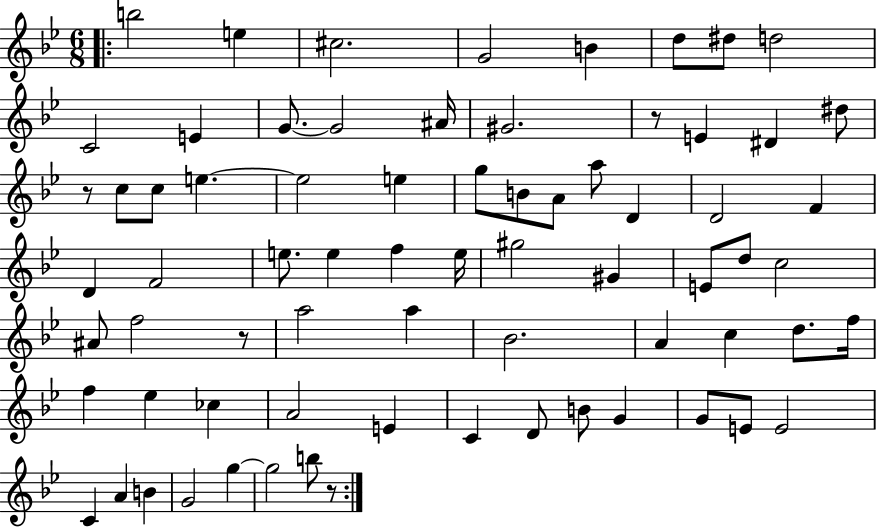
{
  \clef treble
  \numericTimeSignature
  \time 6/8
  \key bes \major
  \repeat volta 2 { \bar ".|:" b''2 e''4 | cis''2. | g'2 b'4 | d''8 dis''8 d''2 | \break c'2 e'4 | g'8.~ g'2 ais'16 | gis'2. | r8 e'4 dis'4 dis''8 | \break r8 c''8 c''8 e''4.~ | e''2 e''4 | g''8 b'8 a'8 a''8 d'4 | d'2 f'4 | \break d'4 f'2 | e''8. e''4 f''4 e''16 | gis''2 gis'4 | e'8 d''8 c''2 | \break ais'8 f''2 r8 | a''2 a''4 | bes'2. | a'4 c''4 d''8. f''16 | \break f''4 ees''4 ces''4 | a'2 e'4 | c'4 d'8 b'8 g'4 | g'8 e'8 e'2 | \break c'4 a'4 b'4 | g'2 g''4~ | g''2 b''8 r8 | }
}